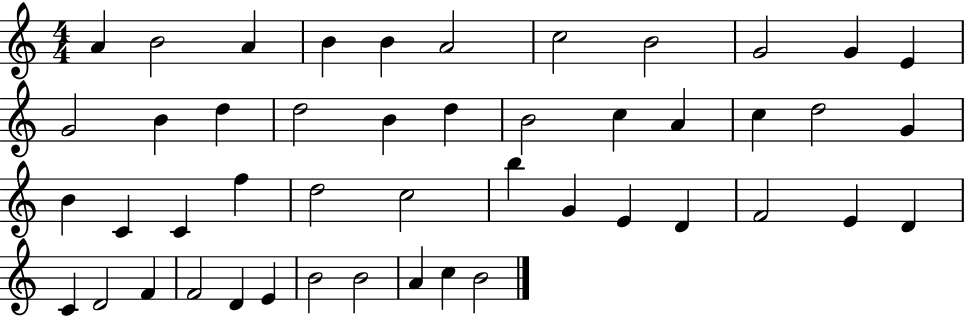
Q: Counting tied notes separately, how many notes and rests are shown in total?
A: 47